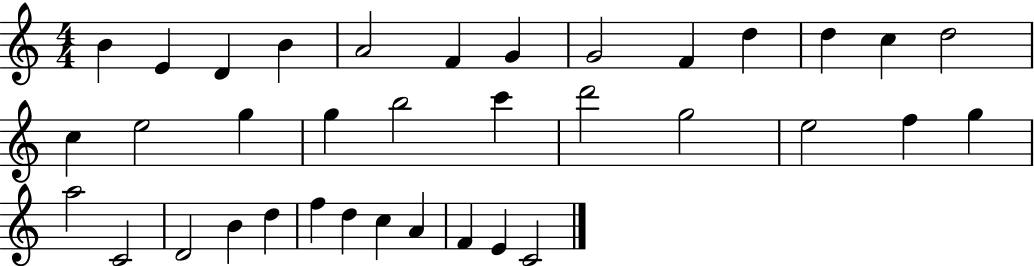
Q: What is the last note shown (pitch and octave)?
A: C4